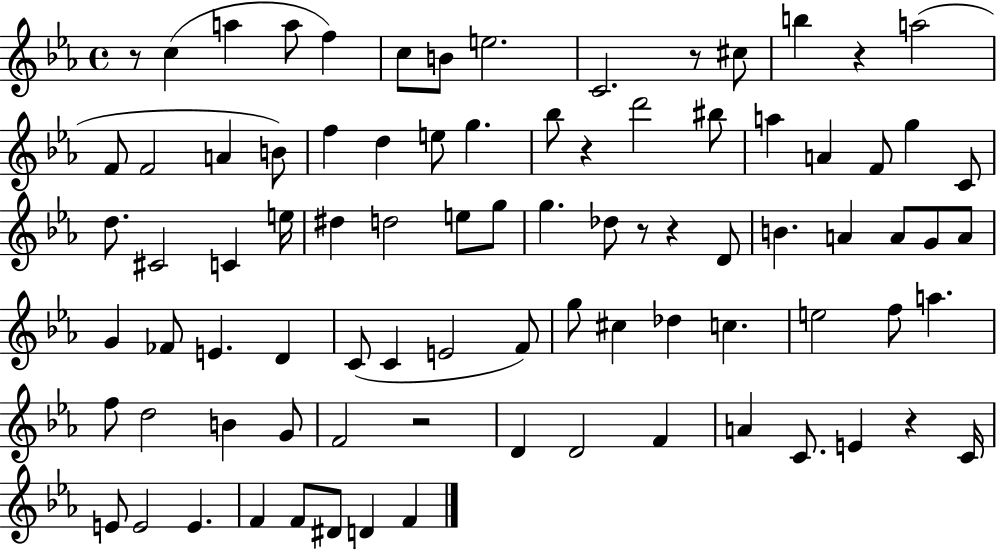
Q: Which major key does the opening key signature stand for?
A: Eb major